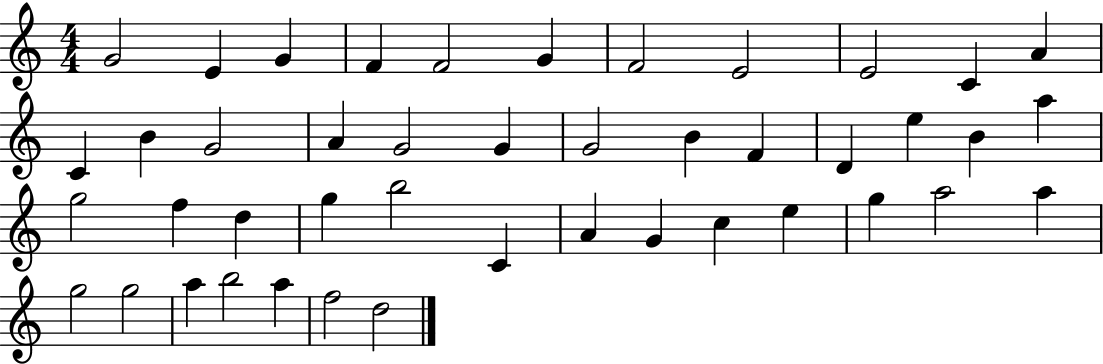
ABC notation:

X:1
T:
M:4/4
L:1/8
K:C
G4 E2 G2 | F2 F4 G2 | F4 E4 | E4 C2 A2 |
C2 B2 G4 | A2 G4 G2 | G4 B2 F2 | D2 e2 B2 a2 |
g4 f2 d2 | g2 b4 C2 | A2 G2 c2 e2 | g2 a4 a2 |
g4 g4 | a2 b4 a2 | f4 d4 |]